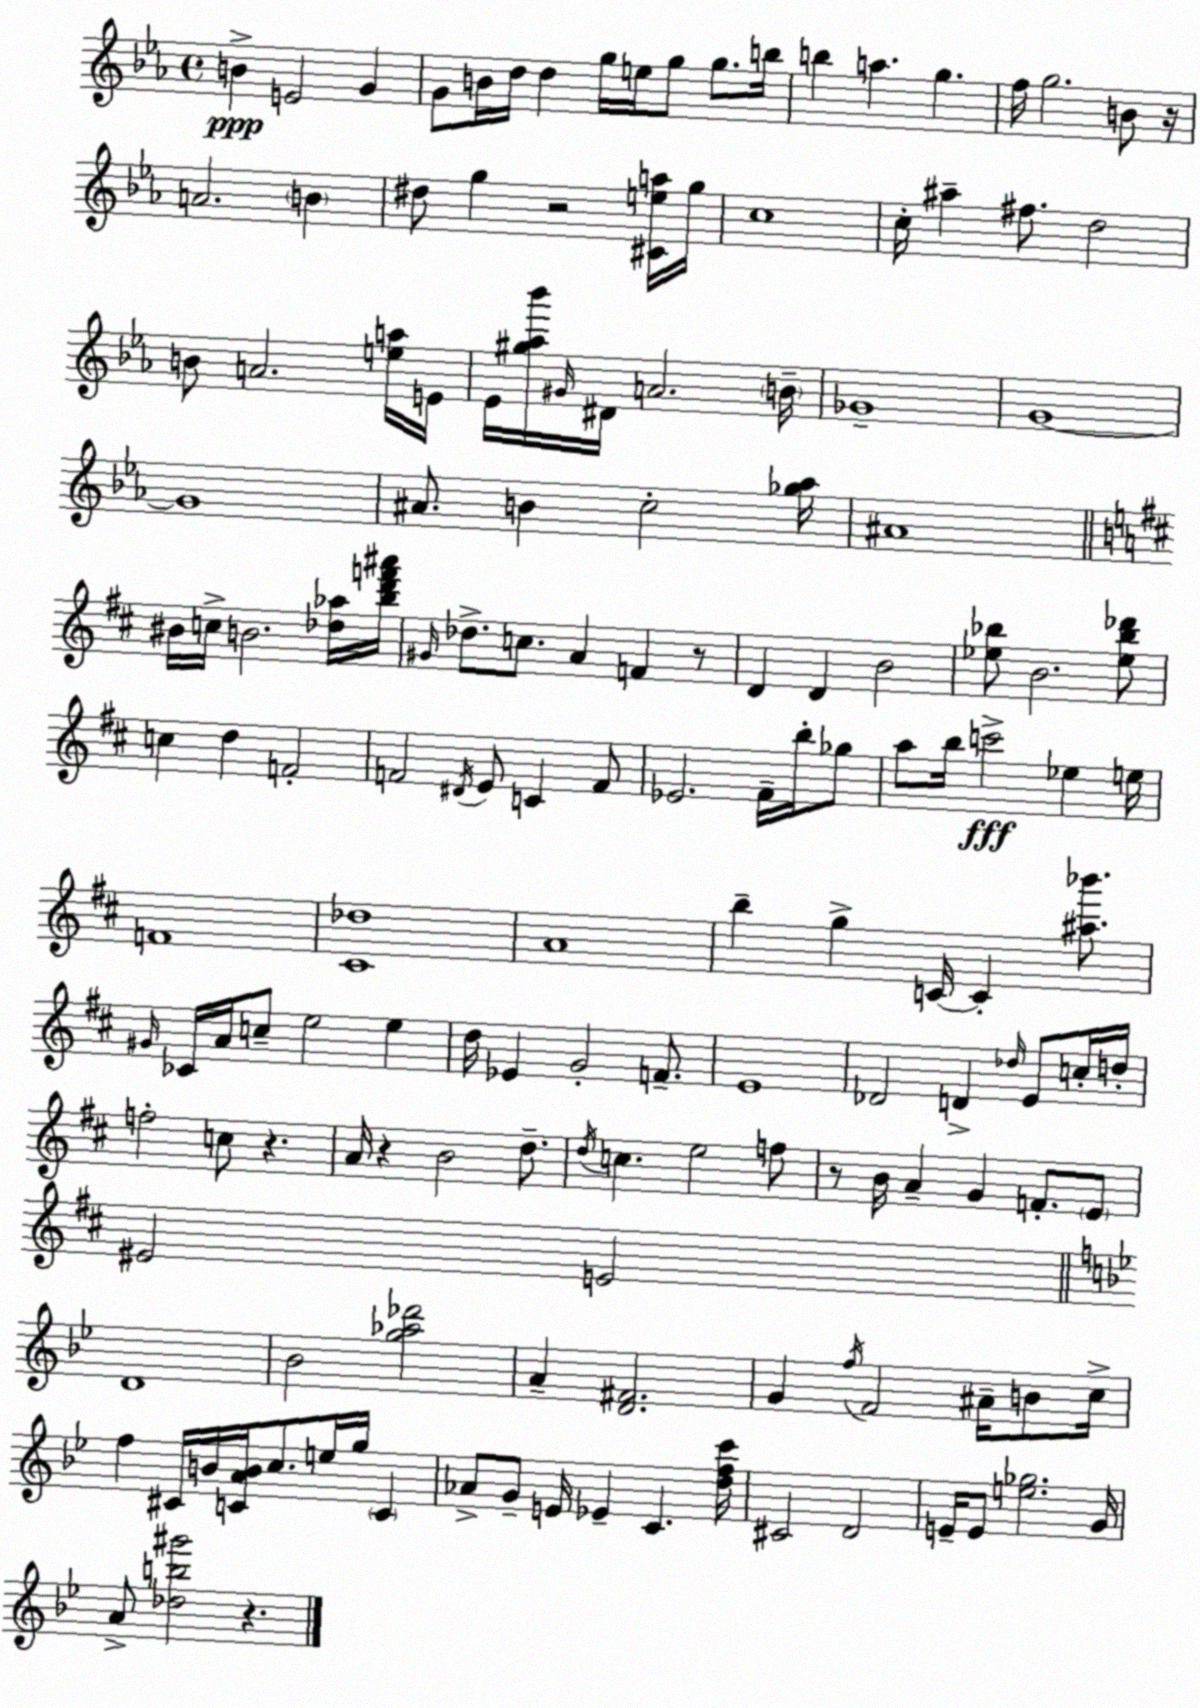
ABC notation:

X:1
T:
M:C
L:1/8
K:Cm
!ppp!!accent!=B2 =E4 G2 | G =B/2 d/2 d2 g/2 =e/2 g g3/2 =b/2 | =b2 =a3 g3 | f/2 g6 =B z/2 |
=A6 =B2 | ^d g2 z4 [^C=e=a]/2 g/2 | c8 | .c/2 !tenuto!^a2 ^f3/2 d4 |
=B =A6 [=e=a]/2 =E/2 | E/2 [^gab']/2 {^G/2} ^D/2 =A6 !tenuto!=B/2 | !tenuto!_G8 | G8- |
G8 | ^A3/2 =B2 .c4 [_g_a]/2 | ^A8 ||
K:D
^B/2 !accent!=c/2 =B6 [_d_a]/2 [=b=d'=f'^a']/2 | {^G/2} !accent!_d3/2 =c3/2 A2 =F2 z | D2 D2 B4 | [_e_b] =B6 [_e_b_d'] |
=c2 d2 .=F4 | =F4 {/^D/2} E =C2 =F | _E6 !tenuto!F/2 .b/2 _g | a b/2 !fff!!accent!=c'4 _e2 =e/2 |
=F8 | [C_d]8 | A8 | !tenuto!b2 !accent!g2 =C/2- .=C2 [^a_b']3/2 |
{^G/2} _C/2 A/2 !tenuto!=c e4 e2 | d/2 _E2 .G4 !tenuto!=F3/2 | E8 | _D4 !accent!=D2 {_d/2} E .=c/2 .=d/2 |
.=f4 =c z3 | A/2 z2 B4 !tenuto!d3/2 | {/d/2} =c3 e4 =f | z B/2 !tenuto!A2 G2 .=F3/2 E |
^E4 =E4 ||
K:Bb
D8 | B4 [g_a_d']4 | !tenuto!A2 [D^F]6 | G2 {/f/2} F4 !tenuto!^A/2 =B !accent!c/2 |
f2 ^C/2 =B/2 [=CA=B]/2 =c3/2 =e/2 g/2 =C2 | !accent!_A !tenuto!G =E/2 !tenuto!_E2 C3 [dfc']/2 | ^C4 D4 | !tenuto!=E/2 =E [=e_g]6 =G/2 |
!accent!A [_d=b^g']4 z3 |]